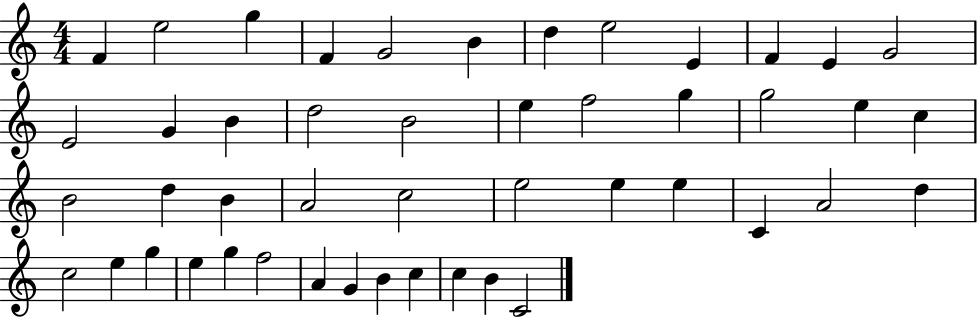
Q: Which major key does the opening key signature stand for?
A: C major